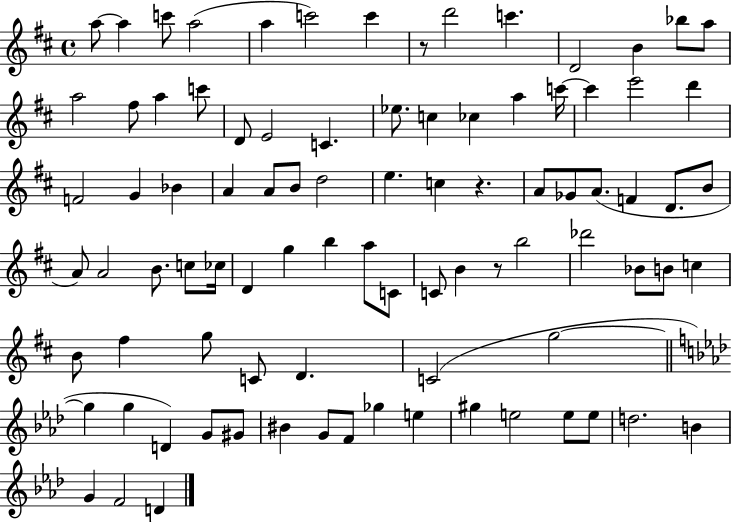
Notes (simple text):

A5/e A5/q C6/e A5/h A5/q C6/h C6/q R/e D6/h C6/q. D4/h B4/q Bb5/e A5/e A5/h F#5/e A5/q C6/e D4/e E4/h C4/q. Eb5/e. C5/q Cb5/q A5/q C6/s C6/q E6/h D6/q F4/h G4/q Bb4/q A4/q A4/e B4/e D5/h E5/q. C5/q R/q. A4/e Gb4/e A4/e. F4/q D4/e. B4/e A4/e A4/h B4/e. C5/e Cb5/s D4/q G5/q B5/q A5/e C4/e C4/e B4/q R/e B5/h Db6/h Bb4/e B4/e C5/q B4/e F#5/q G5/e C4/e D4/q. C4/h G5/h G5/q G5/q D4/q G4/e G#4/e B#4/q G4/e F4/e Gb5/q E5/q G#5/q E5/h E5/e E5/e D5/h. B4/q G4/q F4/h D4/q